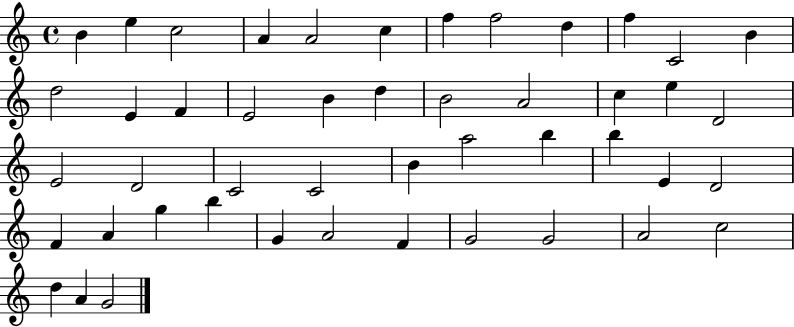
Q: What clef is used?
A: treble